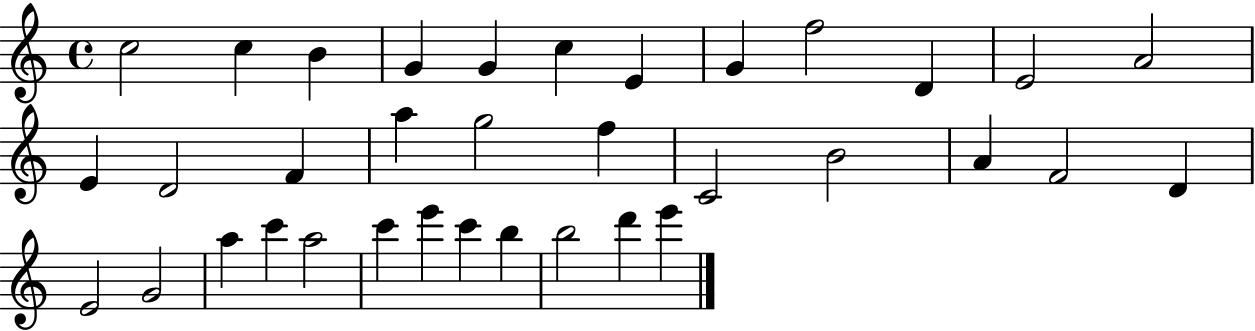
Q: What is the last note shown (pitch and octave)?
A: E6